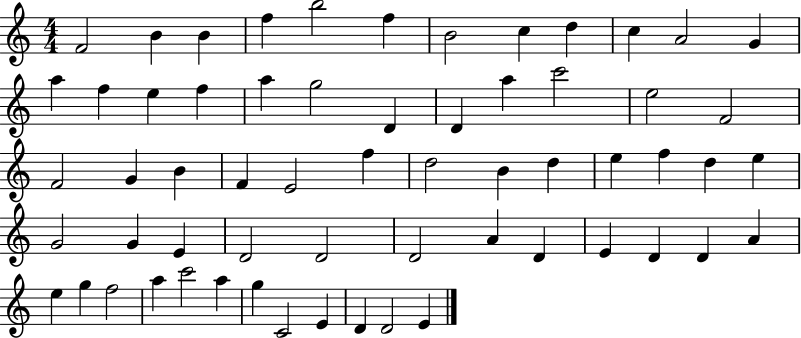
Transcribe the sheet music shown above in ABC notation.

X:1
T:
M:4/4
L:1/8
K:C
F4 B2 B2 | f2 b4 f2 | B4 c2 d2 | c2 A4 G2 |
a2 f2 e2 f2 | a2 g4 D2 | D2 a2 c'4 | e4 F4 |
F4 G2 B2 | F2 E4 f2 | d4 B2 d2 | e2 f2 d2 e2 |
G4 G2 E2 | D4 D4 | D4 A2 D2 | E2 D2 D2 A2 |
e2 g2 f4 | a2 c'4 a2 | g2 C4 E2 | D2 D4 E2 |]